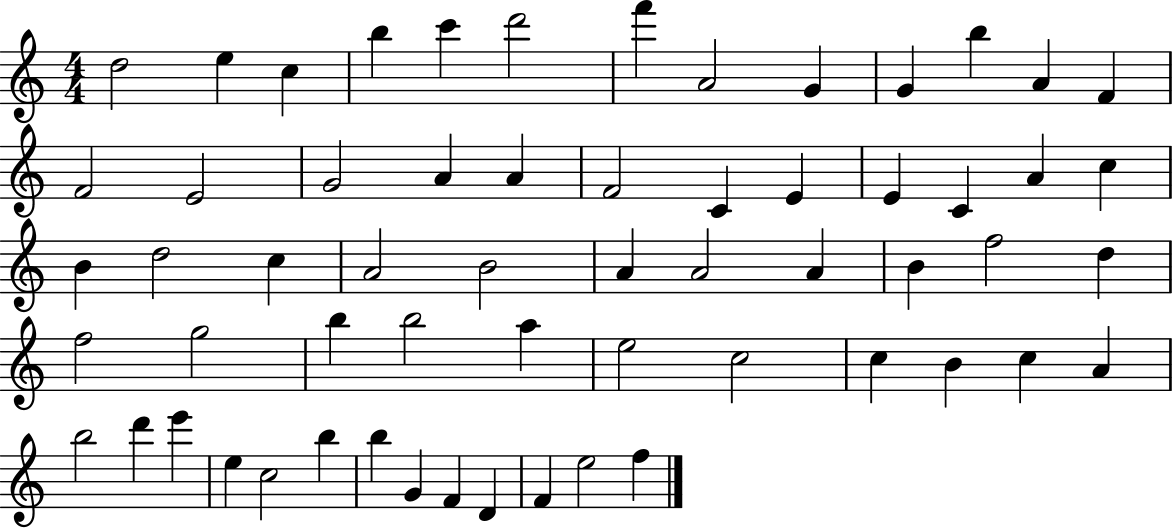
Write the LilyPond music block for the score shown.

{
  \clef treble
  \numericTimeSignature
  \time 4/4
  \key c \major
  d''2 e''4 c''4 | b''4 c'''4 d'''2 | f'''4 a'2 g'4 | g'4 b''4 a'4 f'4 | \break f'2 e'2 | g'2 a'4 a'4 | f'2 c'4 e'4 | e'4 c'4 a'4 c''4 | \break b'4 d''2 c''4 | a'2 b'2 | a'4 a'2 a'4 | b'4 f''2 d''4 | \break f''2 g''2 | b''4 b''2 a''4 | e''2 c''2 | c''4 b'4 c''4 a'4 | \break b''2 d'''4 e'''4 | e''4 c''2 b''4 | b''4 g'4 f'4 d'4 | f'4 e''2 f''4 | \break \bar "|."
}